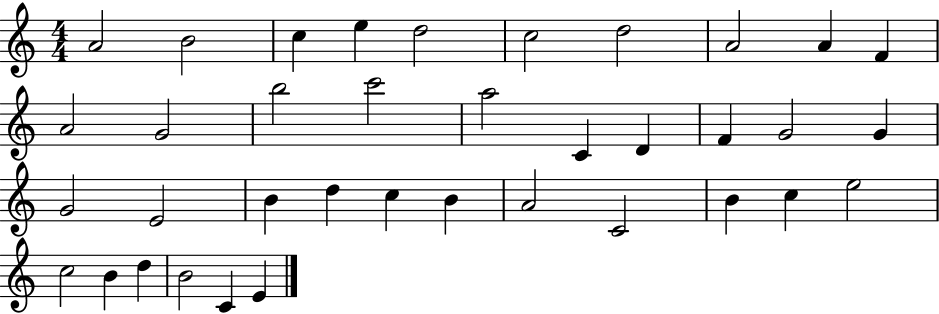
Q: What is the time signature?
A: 4/4